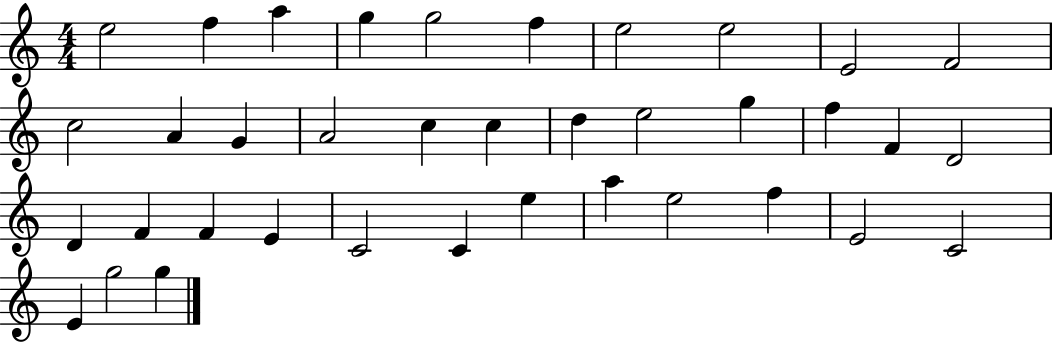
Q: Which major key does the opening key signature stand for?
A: C major